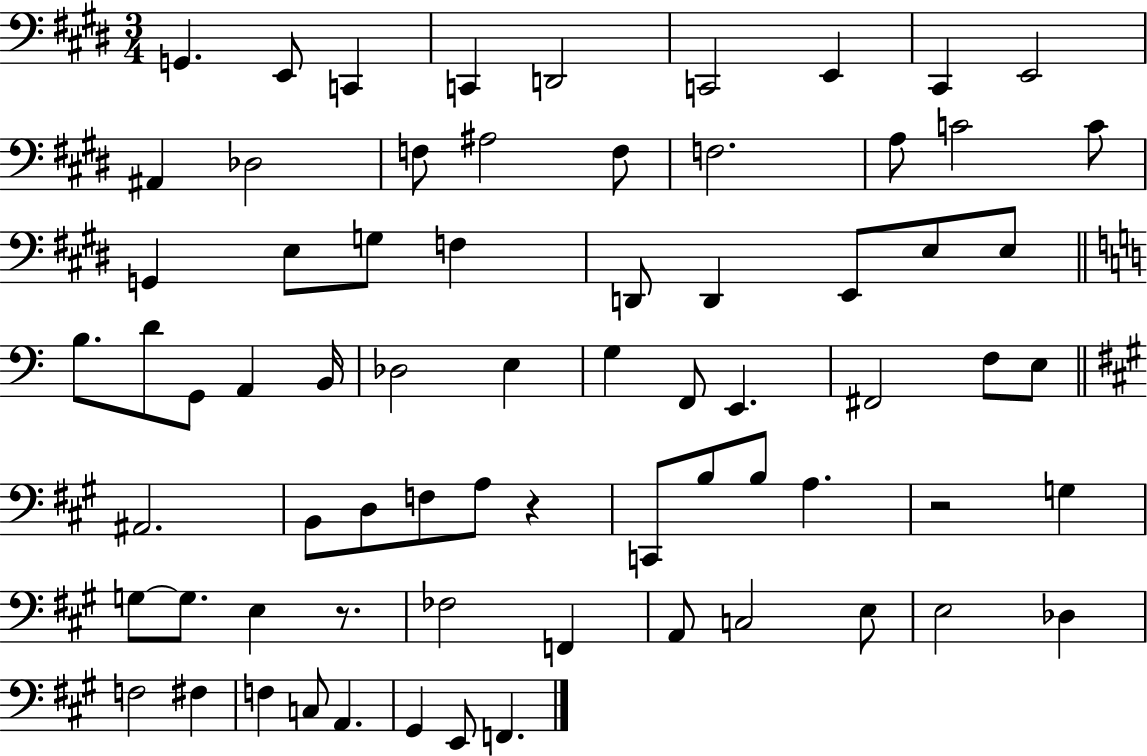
G2/q. E2/e C2/q C2/q D2/h C2/h E2/q C#2/q E2/h A#2/q Db3/h F3/e A#3/h F3/e F3/h. A3/e C4/h C4/e G2/q E3/e G3/e F3/q D2/e D2/q E2/e E3/e E3/e B3/e. D4/e G2/e A2/q B2/s Db3/h E3/q G3/q F2/e E2/q. F#2/h F3/e E3/e A#2/h. B2/e D3/e F3/e A3/e R/q C2/e B3/e B3/e A3/q. R/h G3/q G3/e G3/e. E3/q R/e. Fb3/h F2/q A2/e C3/h E3/e E3/h Db3/q F3/h F#3/q F3/q C3/e A2/q. G#2/q E2/e F2/q.